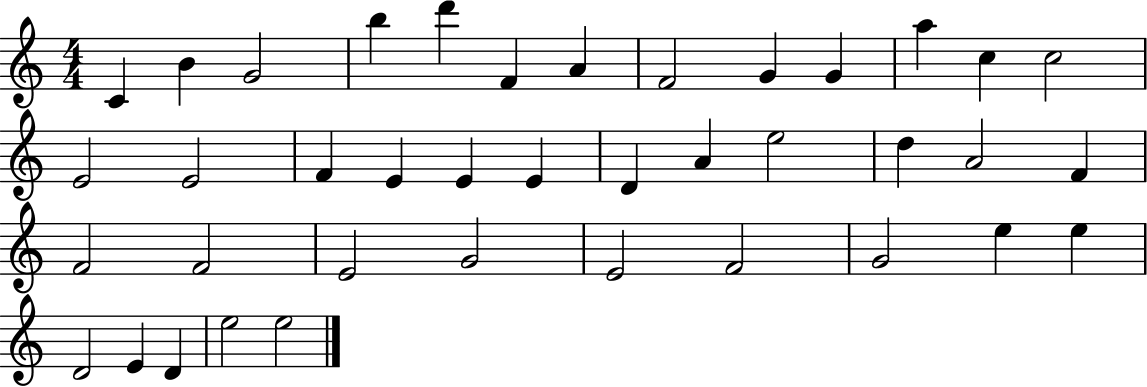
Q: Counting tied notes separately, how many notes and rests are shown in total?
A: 39